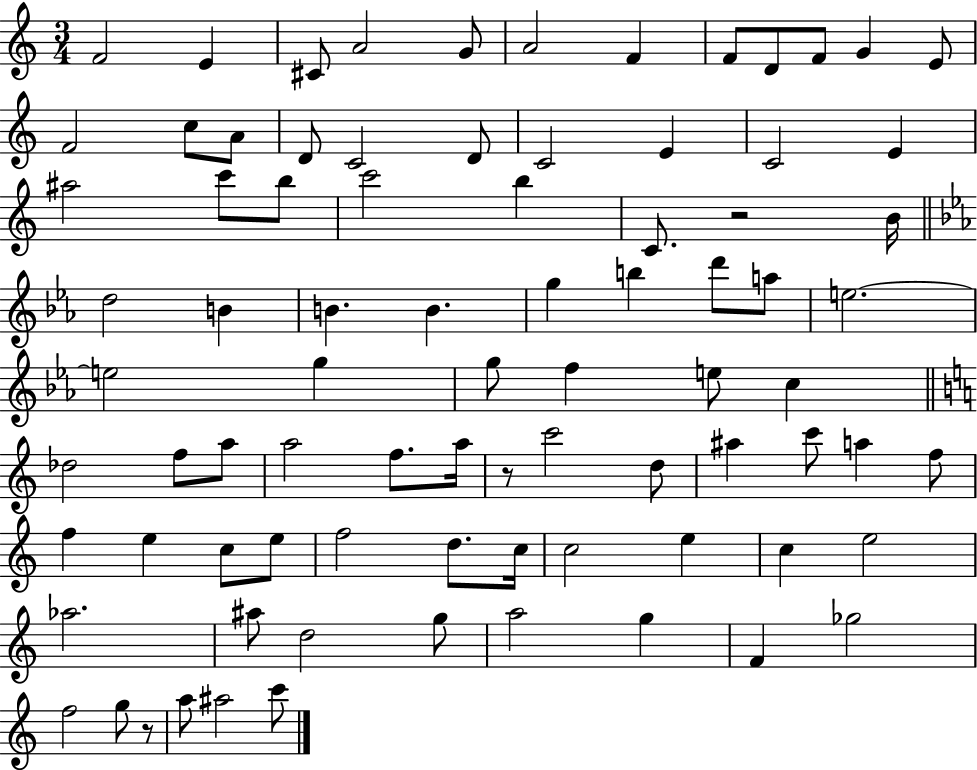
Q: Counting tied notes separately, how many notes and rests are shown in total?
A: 83